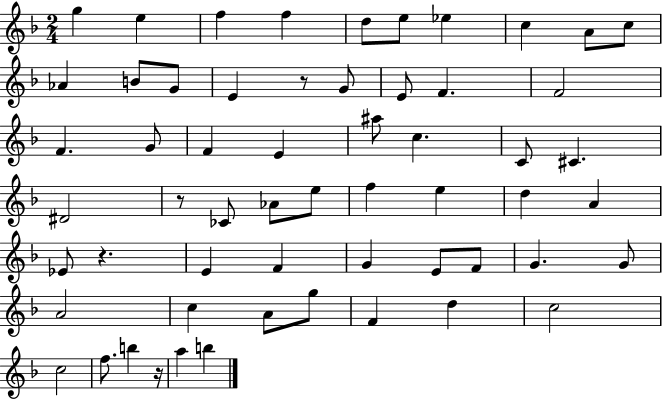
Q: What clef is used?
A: treble